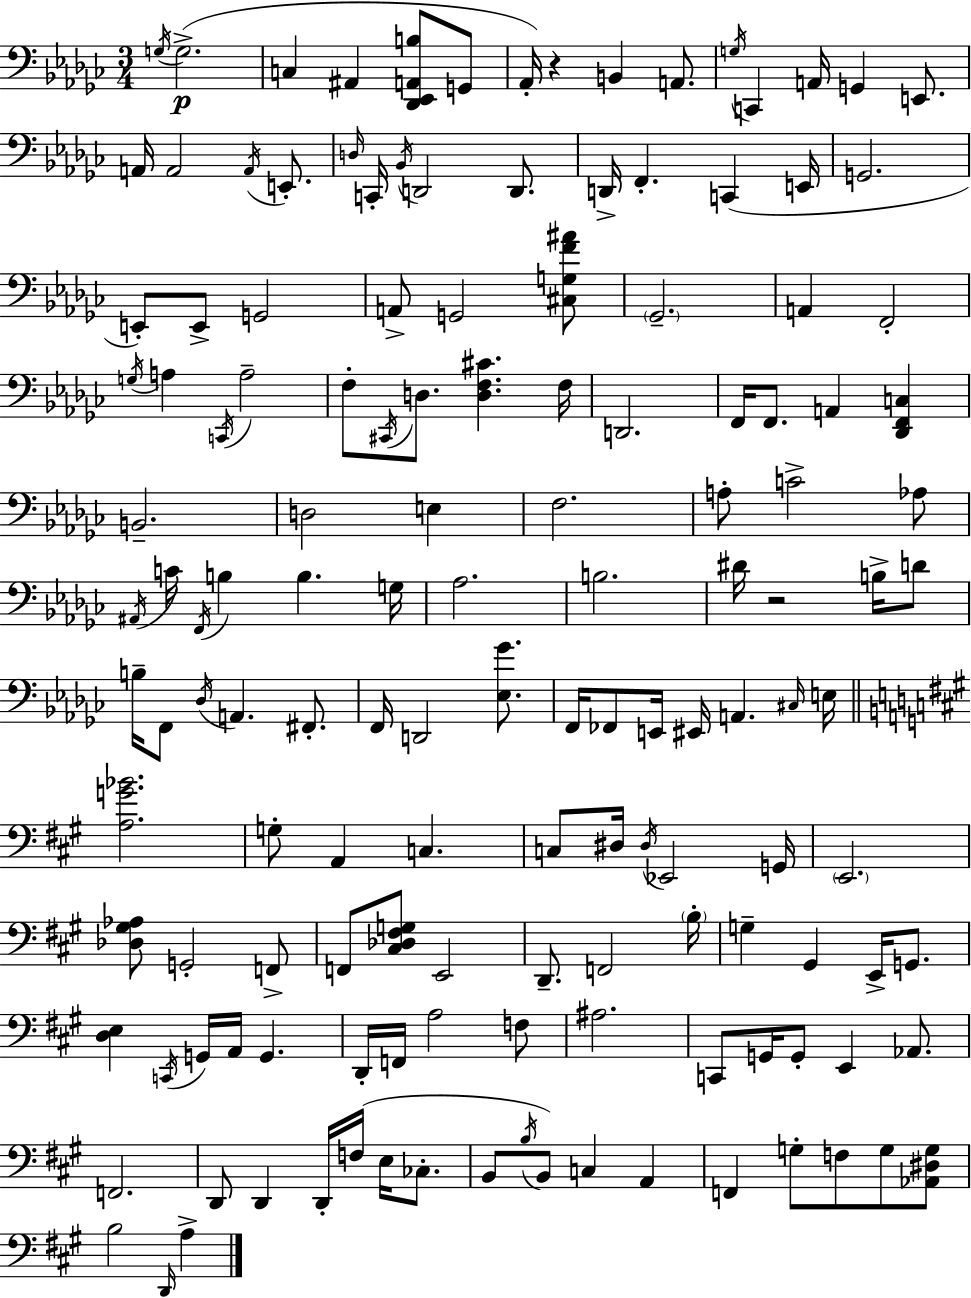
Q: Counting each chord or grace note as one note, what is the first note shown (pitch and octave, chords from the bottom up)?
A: G3